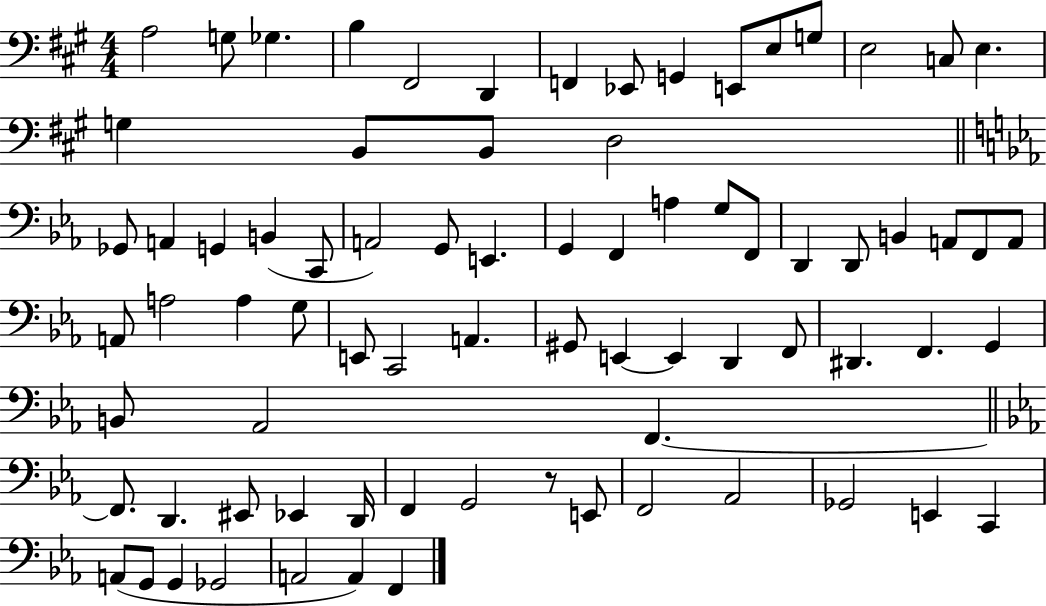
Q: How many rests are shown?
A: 1